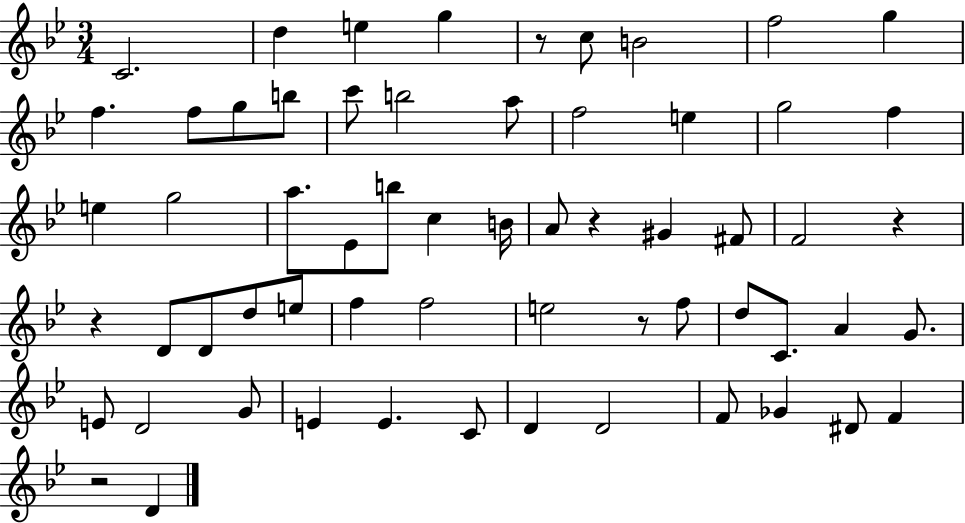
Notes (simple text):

C4/h. D5/q E5/q G5/q R/e C5/e B4/h F5/h G5/q F5/q. F5/e G5/e B5/e C6/e B5/h A5/e F5/h E5/q G5/h F5/q E5/q G5/h A5/e. Eb4/e B5/e C5/q B4/s A4/e R/q G#4/q F#4/e F4/h R/q R/q D4/e D4/e D5/e E5/e F5/q F5/h E5/h R/e F5/e D5/e C4/e. A4/q G4/e. E4/e D4/h G4/e E4/q E4/q. C4/e D4/q D4/h F4/e Gb4/q D#4/e F4/q R/h D4/q